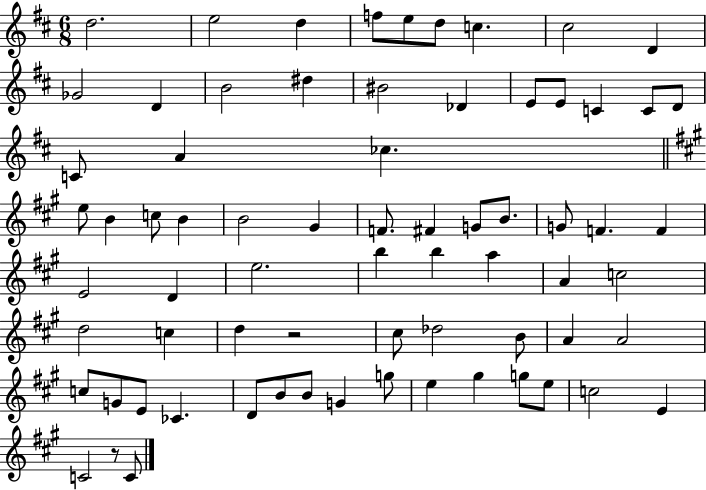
{
  \clef treble
  \numericTimeSignature
  \time 6/8
  \key d \major
  d''2. | e''2 d''4 | f''8 e''8 d''8 c''4. | cis''2 d'4 | \break ges'2 d'4 | b'2 dis''4 | bis'2 des'4 | e'8 e'8 c'4 c'8 d'8 | \break c'8 a'4 ces''4. | \bar "||" \break \key a \major e''8 b'4 c''8 b'4 | b'2 gis'4 | f'8. fis'4 g'8 b'8. | g'8 f'4. f'4 | \break e'2 d'4 | e''2. | b''4 b''4 a''4 | a'4 c''2 | \break d''2 c''4 | d''4 r2 | cis''8 des''2 b'8 | a'4 a'2 | \break c''8 g'8 e'8 ces'4. | d'8 b'8 b'8 g'4 g''8 | e''4 gis''4 g''8 e''8 | c''2 e'4 | \break c'2 r8 c'8 | \bar "|."
}